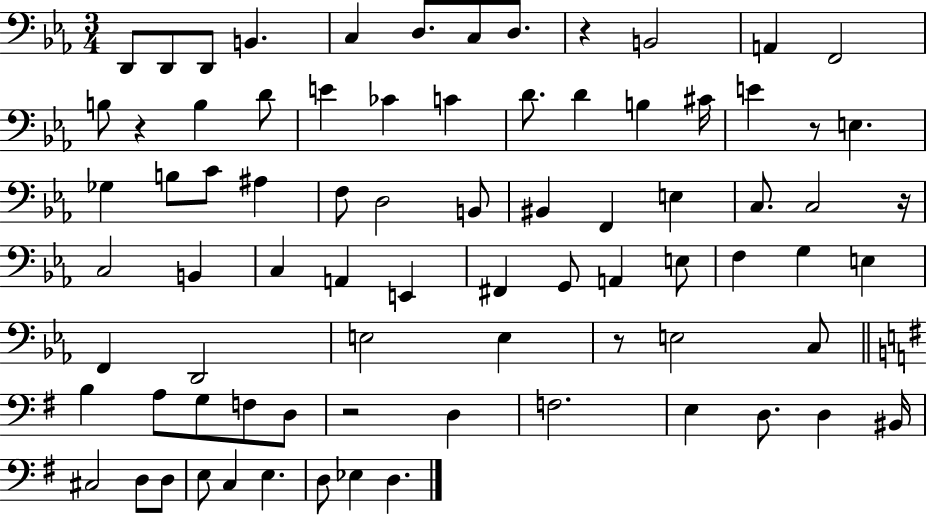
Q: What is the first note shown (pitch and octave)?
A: D2